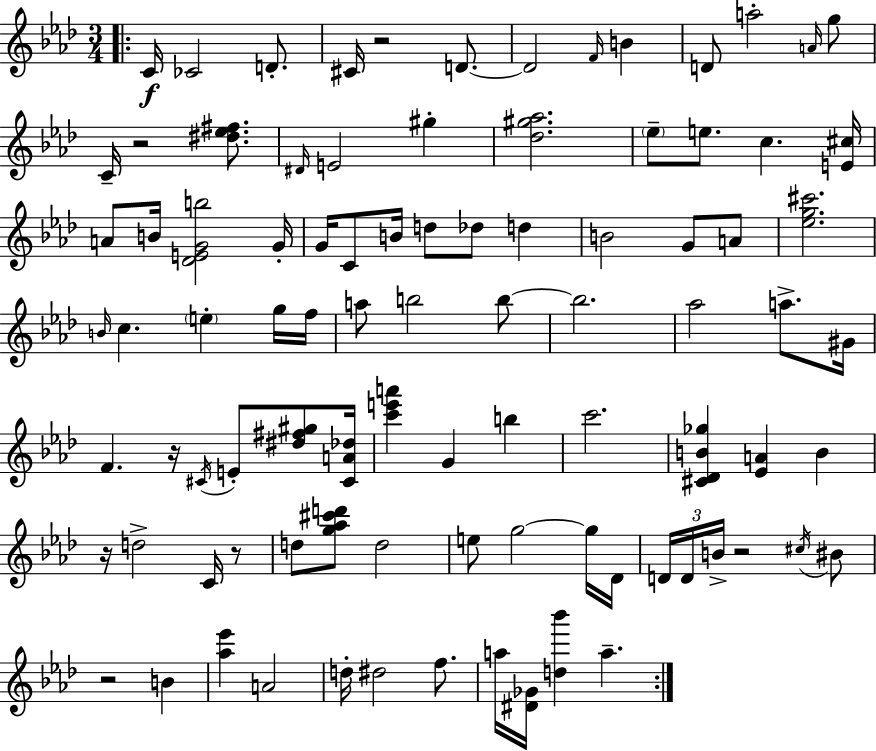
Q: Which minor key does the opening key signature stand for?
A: F minor